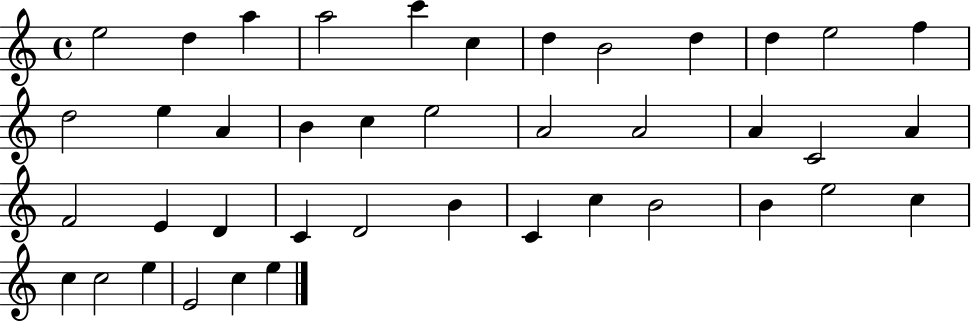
X:1
T:
M:C
L:1/8
K:C
e4 d2 a2 | a4 c'2 c2 | d2 B4 d2 | d2 e4 f2 |
d4 e2 A2 | B2 c2 e4 | A4 A4 | A2 C4 A2 |
F4 E2 D2 | C2 D4 B2 | C2 c2 B4 | B2 e4 c2 |
c2 c4 e2 | E4 c2 e2 |]